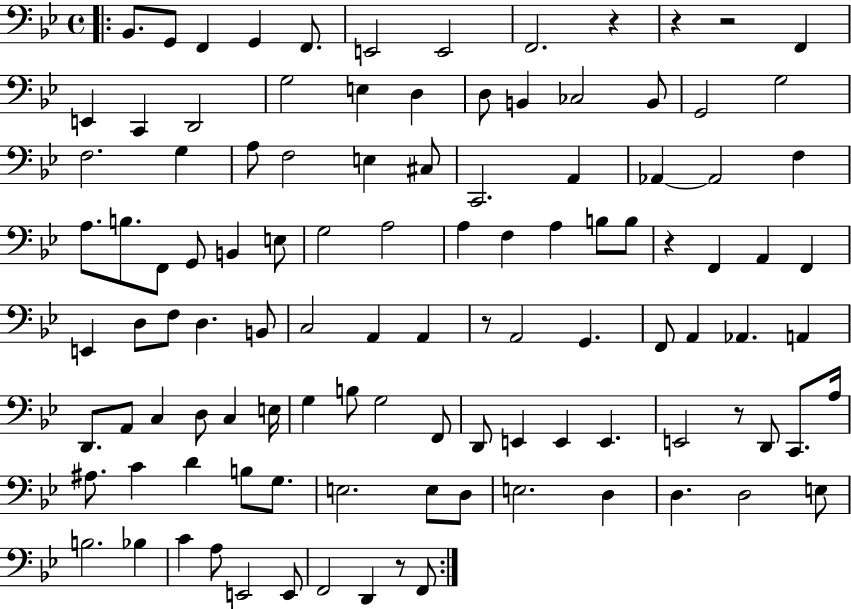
{
  \clef bass
  \time 4/4
  \defaultTimeSignature
  \key bes \major
  \repeat volta 2 { \bar ".|:" bes,8. g,8 f,4 g,4 f,8. | e,2 e,2 | f,2. r4 | r4 r2 f,4 | \break e,4 c,4 d,2 | g2 e4 d4 | d8 b,4 ces2 b,8 | g,2 g2 | \break f2. g4 | a8 f2 e4 cis8 | c,2. a,4 | aes,4~ aes,2 f4 | \break a8. b8. f,8 g,8 b,4 e8 | g2 a2 | a4 f4 a4 b8 b8 | r4 f,4 a,4 f,4 | \break e,4 d8 f8 d4. b,8 | c2 a,4 a,4 | r8 a,2 g,4. | f,8 a,4 aes,4. a,4 | \break d,8. a,8 c4 d8 c4 e16 | g4 b8 g2 f,8 | d,8 e,4 e,4 e,4. | e,2 r8 d,8 c,8. a16 | \break ais8. c'4 d'4 b8 g8. | e2. e8 d8 | e2. d4 | d4. d2 e8 | \break b2. bes4 | c'4 a8 e,2 e,8 | f,2 d,4 r8 f,8 | }
}